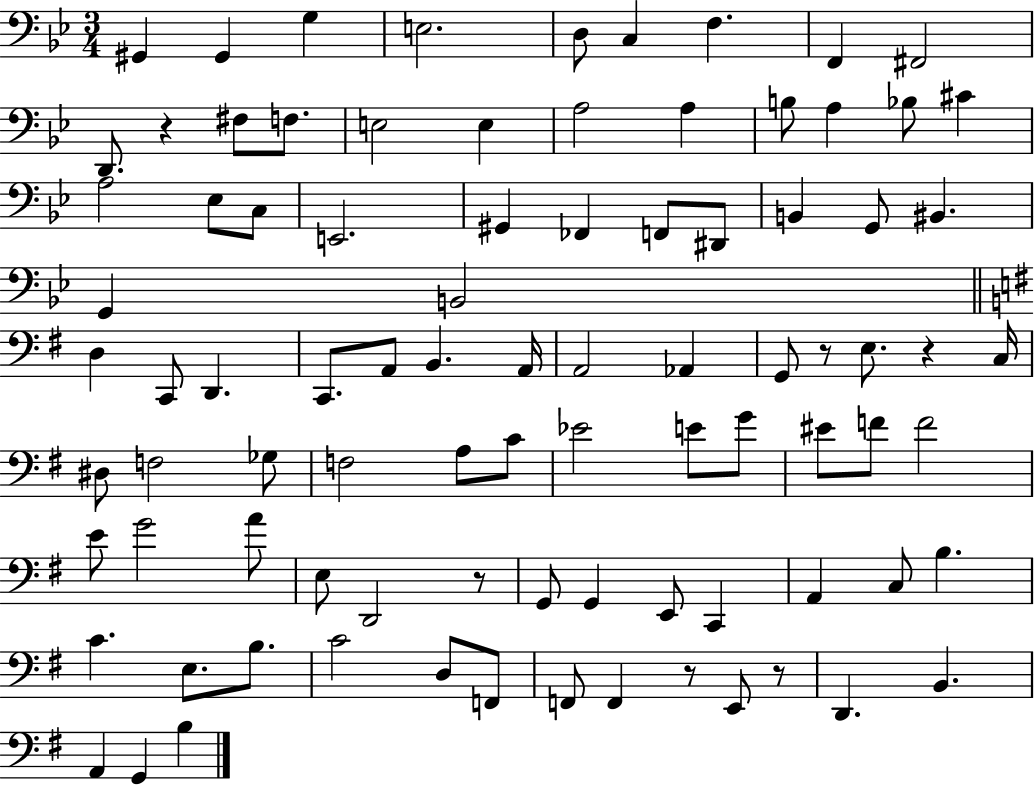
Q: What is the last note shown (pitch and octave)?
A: B3